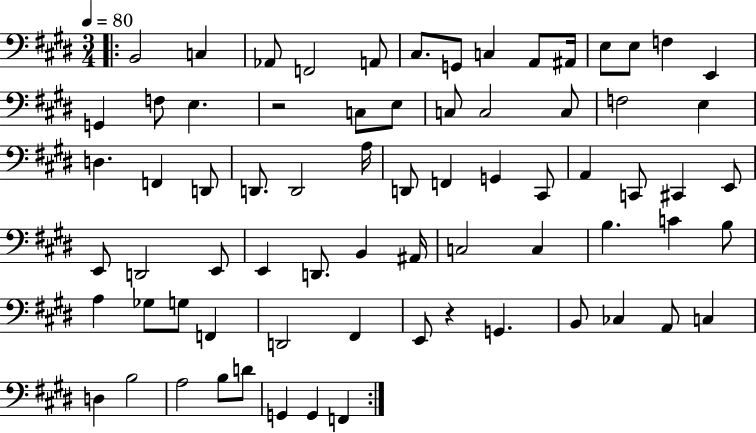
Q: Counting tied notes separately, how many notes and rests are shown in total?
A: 72